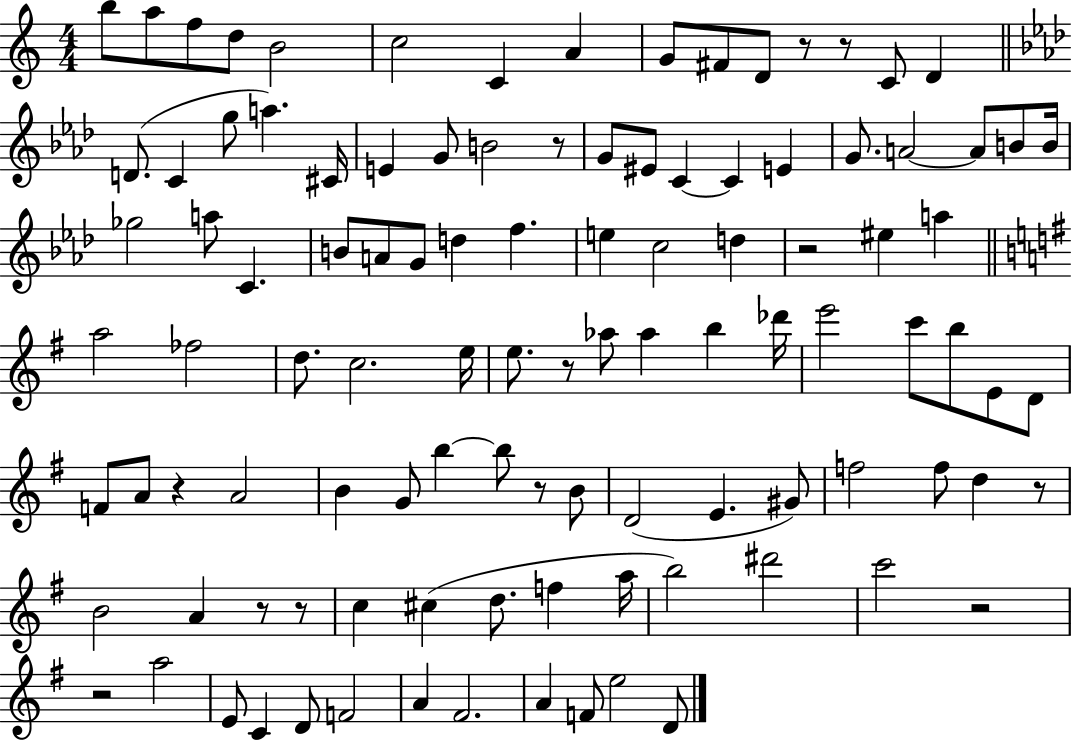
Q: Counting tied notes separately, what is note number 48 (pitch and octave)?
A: C5